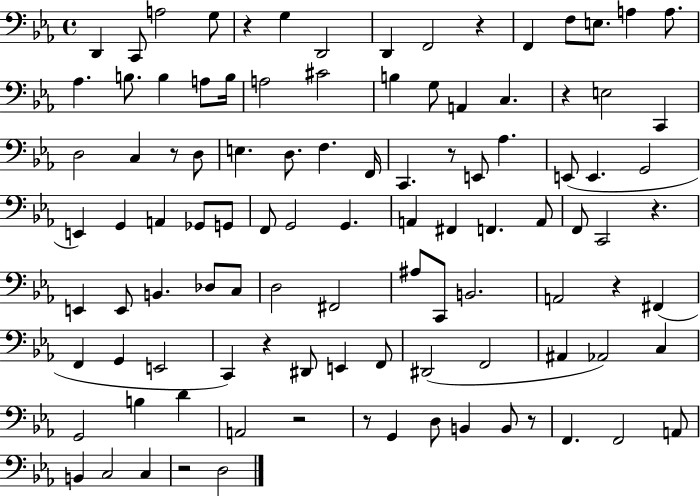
D2/q C2/e A3/h G3/e R/q G3/q D2/h D2/q F2/h R/q F2/q F3/e E3/e. A3/q A3/e. Ab3/q. B3/e. B3/q A3/e B3/s A3/h C#4/h B3/q G3/e A2/q C3/q. R/q E3/h C2/q D3/h C3/q R/e D3/e E3/q. D3/e. F3/q. F2/s C2/q. R/e E2/e Ab3/q. E2/e E2/q. G2/h E2/q G2/q A2/q Gb2/e G2/e F2/e G2/h G2/q. A2/q F#2/q F2/q. A2/e F2/e C2/h R/q. E2/q E2/e B2/q. Db3/e C3/e D3/h F#2/h A#3/e C2/e B2/h. A2/h R/q F#2/q F2/q G2/q E2/h C2/q R/q D#2/e E2/q F2/e D#2/h F2/h A#2/q Ab2/h C3/q G2/h B3/q D4/q A2/h R/h R/e G2/q D3/e B2/q B2/e R/e F2/q. F2/h A2/e B2/q C3/h C3/q R/h D3/h